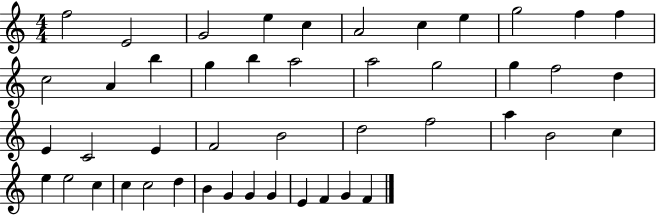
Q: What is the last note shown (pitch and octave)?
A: F4